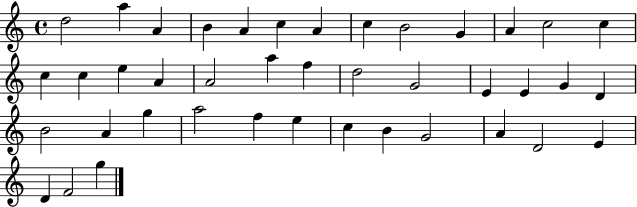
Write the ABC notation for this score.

X:1
T:
M:C
L:1/8
K:C
d4 a2 A2 | B2 A2 c2 A2 | c2 B4 G2 | A2 c4 c2 |
c2 c2 e2 A2 | A4 a2 f2 | d4 G4 | E2 E2 G2 D2 |
B4 A2 g2 | a4 f2 e2 | c2 B2 G4 | A2 D4 E2 |
D2 F4 g2 |]